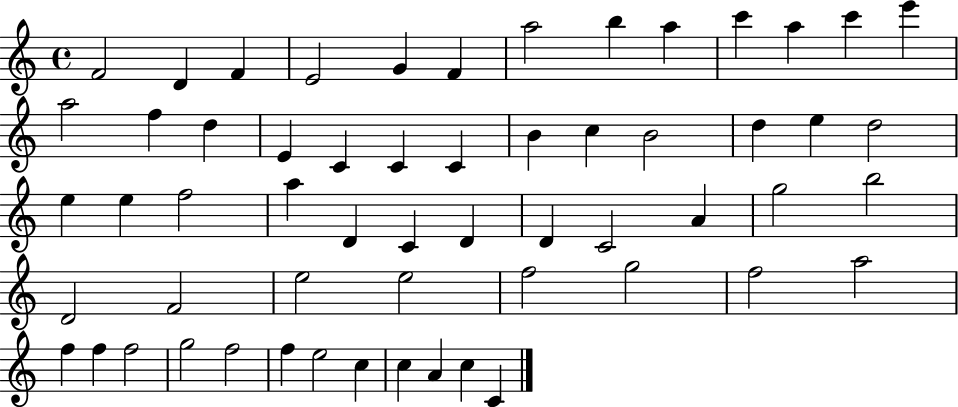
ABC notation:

X:1
T:
M:C
L:1/8
K:C
F4 D2 F2 | E4 G2 F2 | a4 b2 a2 | c'2 a2 c'2 e'2 |
a4 f2 d2 | E2 C2 C2 C2 | B2 c2 B4 | d2 e2 d4 |
e2 e2 f4 | a2 D2 C2 D2 | D2 C4 A2 | g4 b4 |
D4 F4 | e4 e4 | f4 g4 | f4 a4 |
f2 f2 f4 | g4 f4 | f2 e4 c2 | c2 A2 c2 C2 |]